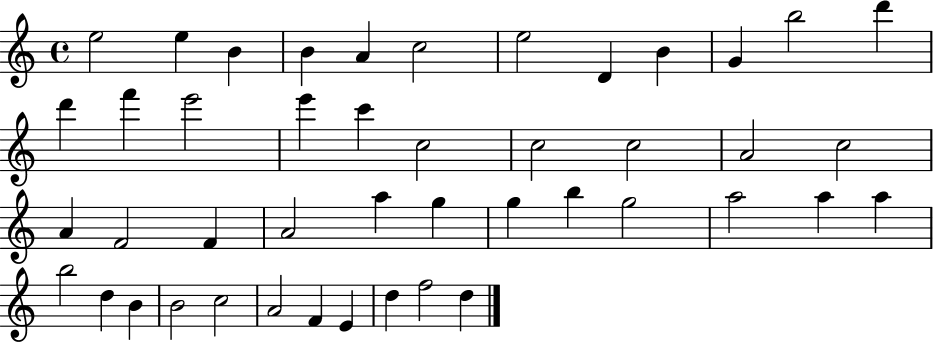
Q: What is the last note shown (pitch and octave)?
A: D5